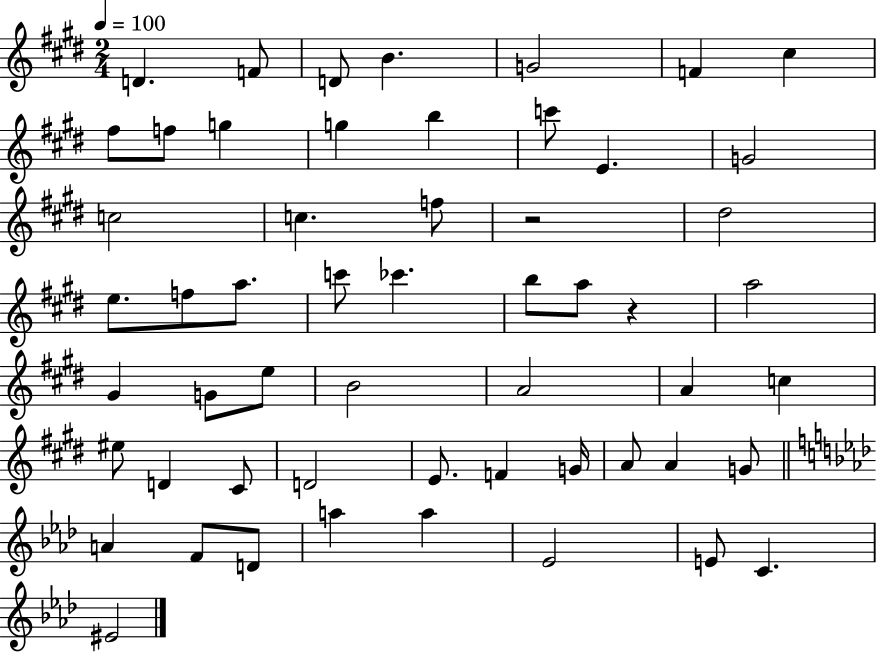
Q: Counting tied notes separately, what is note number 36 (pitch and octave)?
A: D4